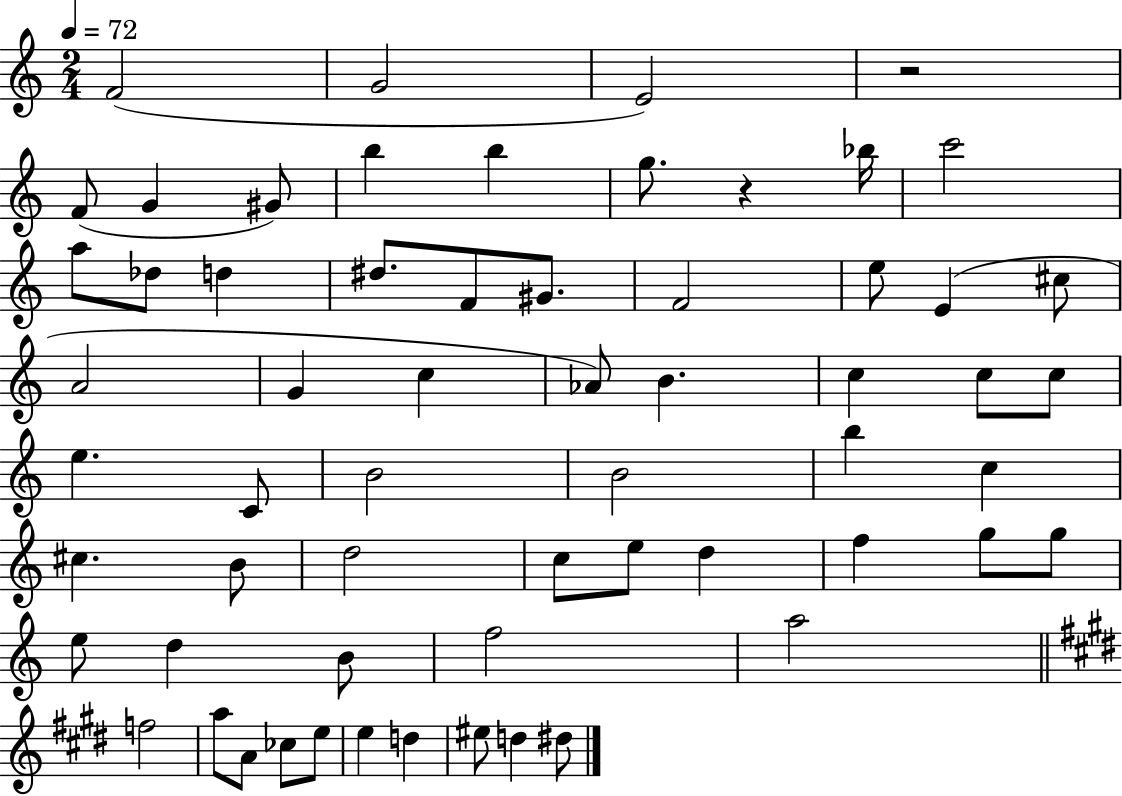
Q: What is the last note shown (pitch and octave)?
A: D#5